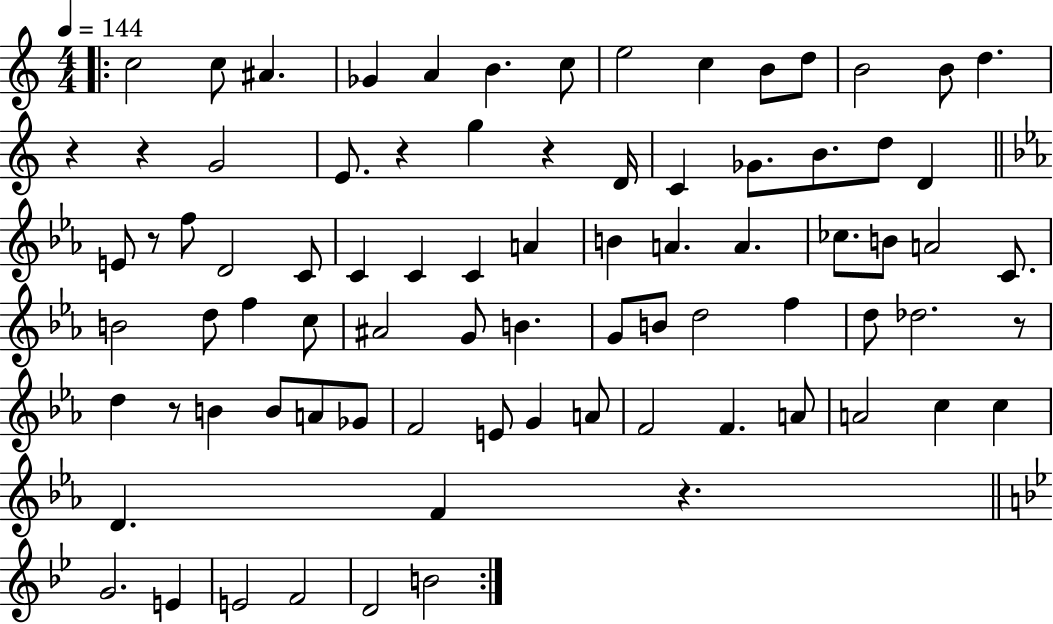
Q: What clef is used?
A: treble